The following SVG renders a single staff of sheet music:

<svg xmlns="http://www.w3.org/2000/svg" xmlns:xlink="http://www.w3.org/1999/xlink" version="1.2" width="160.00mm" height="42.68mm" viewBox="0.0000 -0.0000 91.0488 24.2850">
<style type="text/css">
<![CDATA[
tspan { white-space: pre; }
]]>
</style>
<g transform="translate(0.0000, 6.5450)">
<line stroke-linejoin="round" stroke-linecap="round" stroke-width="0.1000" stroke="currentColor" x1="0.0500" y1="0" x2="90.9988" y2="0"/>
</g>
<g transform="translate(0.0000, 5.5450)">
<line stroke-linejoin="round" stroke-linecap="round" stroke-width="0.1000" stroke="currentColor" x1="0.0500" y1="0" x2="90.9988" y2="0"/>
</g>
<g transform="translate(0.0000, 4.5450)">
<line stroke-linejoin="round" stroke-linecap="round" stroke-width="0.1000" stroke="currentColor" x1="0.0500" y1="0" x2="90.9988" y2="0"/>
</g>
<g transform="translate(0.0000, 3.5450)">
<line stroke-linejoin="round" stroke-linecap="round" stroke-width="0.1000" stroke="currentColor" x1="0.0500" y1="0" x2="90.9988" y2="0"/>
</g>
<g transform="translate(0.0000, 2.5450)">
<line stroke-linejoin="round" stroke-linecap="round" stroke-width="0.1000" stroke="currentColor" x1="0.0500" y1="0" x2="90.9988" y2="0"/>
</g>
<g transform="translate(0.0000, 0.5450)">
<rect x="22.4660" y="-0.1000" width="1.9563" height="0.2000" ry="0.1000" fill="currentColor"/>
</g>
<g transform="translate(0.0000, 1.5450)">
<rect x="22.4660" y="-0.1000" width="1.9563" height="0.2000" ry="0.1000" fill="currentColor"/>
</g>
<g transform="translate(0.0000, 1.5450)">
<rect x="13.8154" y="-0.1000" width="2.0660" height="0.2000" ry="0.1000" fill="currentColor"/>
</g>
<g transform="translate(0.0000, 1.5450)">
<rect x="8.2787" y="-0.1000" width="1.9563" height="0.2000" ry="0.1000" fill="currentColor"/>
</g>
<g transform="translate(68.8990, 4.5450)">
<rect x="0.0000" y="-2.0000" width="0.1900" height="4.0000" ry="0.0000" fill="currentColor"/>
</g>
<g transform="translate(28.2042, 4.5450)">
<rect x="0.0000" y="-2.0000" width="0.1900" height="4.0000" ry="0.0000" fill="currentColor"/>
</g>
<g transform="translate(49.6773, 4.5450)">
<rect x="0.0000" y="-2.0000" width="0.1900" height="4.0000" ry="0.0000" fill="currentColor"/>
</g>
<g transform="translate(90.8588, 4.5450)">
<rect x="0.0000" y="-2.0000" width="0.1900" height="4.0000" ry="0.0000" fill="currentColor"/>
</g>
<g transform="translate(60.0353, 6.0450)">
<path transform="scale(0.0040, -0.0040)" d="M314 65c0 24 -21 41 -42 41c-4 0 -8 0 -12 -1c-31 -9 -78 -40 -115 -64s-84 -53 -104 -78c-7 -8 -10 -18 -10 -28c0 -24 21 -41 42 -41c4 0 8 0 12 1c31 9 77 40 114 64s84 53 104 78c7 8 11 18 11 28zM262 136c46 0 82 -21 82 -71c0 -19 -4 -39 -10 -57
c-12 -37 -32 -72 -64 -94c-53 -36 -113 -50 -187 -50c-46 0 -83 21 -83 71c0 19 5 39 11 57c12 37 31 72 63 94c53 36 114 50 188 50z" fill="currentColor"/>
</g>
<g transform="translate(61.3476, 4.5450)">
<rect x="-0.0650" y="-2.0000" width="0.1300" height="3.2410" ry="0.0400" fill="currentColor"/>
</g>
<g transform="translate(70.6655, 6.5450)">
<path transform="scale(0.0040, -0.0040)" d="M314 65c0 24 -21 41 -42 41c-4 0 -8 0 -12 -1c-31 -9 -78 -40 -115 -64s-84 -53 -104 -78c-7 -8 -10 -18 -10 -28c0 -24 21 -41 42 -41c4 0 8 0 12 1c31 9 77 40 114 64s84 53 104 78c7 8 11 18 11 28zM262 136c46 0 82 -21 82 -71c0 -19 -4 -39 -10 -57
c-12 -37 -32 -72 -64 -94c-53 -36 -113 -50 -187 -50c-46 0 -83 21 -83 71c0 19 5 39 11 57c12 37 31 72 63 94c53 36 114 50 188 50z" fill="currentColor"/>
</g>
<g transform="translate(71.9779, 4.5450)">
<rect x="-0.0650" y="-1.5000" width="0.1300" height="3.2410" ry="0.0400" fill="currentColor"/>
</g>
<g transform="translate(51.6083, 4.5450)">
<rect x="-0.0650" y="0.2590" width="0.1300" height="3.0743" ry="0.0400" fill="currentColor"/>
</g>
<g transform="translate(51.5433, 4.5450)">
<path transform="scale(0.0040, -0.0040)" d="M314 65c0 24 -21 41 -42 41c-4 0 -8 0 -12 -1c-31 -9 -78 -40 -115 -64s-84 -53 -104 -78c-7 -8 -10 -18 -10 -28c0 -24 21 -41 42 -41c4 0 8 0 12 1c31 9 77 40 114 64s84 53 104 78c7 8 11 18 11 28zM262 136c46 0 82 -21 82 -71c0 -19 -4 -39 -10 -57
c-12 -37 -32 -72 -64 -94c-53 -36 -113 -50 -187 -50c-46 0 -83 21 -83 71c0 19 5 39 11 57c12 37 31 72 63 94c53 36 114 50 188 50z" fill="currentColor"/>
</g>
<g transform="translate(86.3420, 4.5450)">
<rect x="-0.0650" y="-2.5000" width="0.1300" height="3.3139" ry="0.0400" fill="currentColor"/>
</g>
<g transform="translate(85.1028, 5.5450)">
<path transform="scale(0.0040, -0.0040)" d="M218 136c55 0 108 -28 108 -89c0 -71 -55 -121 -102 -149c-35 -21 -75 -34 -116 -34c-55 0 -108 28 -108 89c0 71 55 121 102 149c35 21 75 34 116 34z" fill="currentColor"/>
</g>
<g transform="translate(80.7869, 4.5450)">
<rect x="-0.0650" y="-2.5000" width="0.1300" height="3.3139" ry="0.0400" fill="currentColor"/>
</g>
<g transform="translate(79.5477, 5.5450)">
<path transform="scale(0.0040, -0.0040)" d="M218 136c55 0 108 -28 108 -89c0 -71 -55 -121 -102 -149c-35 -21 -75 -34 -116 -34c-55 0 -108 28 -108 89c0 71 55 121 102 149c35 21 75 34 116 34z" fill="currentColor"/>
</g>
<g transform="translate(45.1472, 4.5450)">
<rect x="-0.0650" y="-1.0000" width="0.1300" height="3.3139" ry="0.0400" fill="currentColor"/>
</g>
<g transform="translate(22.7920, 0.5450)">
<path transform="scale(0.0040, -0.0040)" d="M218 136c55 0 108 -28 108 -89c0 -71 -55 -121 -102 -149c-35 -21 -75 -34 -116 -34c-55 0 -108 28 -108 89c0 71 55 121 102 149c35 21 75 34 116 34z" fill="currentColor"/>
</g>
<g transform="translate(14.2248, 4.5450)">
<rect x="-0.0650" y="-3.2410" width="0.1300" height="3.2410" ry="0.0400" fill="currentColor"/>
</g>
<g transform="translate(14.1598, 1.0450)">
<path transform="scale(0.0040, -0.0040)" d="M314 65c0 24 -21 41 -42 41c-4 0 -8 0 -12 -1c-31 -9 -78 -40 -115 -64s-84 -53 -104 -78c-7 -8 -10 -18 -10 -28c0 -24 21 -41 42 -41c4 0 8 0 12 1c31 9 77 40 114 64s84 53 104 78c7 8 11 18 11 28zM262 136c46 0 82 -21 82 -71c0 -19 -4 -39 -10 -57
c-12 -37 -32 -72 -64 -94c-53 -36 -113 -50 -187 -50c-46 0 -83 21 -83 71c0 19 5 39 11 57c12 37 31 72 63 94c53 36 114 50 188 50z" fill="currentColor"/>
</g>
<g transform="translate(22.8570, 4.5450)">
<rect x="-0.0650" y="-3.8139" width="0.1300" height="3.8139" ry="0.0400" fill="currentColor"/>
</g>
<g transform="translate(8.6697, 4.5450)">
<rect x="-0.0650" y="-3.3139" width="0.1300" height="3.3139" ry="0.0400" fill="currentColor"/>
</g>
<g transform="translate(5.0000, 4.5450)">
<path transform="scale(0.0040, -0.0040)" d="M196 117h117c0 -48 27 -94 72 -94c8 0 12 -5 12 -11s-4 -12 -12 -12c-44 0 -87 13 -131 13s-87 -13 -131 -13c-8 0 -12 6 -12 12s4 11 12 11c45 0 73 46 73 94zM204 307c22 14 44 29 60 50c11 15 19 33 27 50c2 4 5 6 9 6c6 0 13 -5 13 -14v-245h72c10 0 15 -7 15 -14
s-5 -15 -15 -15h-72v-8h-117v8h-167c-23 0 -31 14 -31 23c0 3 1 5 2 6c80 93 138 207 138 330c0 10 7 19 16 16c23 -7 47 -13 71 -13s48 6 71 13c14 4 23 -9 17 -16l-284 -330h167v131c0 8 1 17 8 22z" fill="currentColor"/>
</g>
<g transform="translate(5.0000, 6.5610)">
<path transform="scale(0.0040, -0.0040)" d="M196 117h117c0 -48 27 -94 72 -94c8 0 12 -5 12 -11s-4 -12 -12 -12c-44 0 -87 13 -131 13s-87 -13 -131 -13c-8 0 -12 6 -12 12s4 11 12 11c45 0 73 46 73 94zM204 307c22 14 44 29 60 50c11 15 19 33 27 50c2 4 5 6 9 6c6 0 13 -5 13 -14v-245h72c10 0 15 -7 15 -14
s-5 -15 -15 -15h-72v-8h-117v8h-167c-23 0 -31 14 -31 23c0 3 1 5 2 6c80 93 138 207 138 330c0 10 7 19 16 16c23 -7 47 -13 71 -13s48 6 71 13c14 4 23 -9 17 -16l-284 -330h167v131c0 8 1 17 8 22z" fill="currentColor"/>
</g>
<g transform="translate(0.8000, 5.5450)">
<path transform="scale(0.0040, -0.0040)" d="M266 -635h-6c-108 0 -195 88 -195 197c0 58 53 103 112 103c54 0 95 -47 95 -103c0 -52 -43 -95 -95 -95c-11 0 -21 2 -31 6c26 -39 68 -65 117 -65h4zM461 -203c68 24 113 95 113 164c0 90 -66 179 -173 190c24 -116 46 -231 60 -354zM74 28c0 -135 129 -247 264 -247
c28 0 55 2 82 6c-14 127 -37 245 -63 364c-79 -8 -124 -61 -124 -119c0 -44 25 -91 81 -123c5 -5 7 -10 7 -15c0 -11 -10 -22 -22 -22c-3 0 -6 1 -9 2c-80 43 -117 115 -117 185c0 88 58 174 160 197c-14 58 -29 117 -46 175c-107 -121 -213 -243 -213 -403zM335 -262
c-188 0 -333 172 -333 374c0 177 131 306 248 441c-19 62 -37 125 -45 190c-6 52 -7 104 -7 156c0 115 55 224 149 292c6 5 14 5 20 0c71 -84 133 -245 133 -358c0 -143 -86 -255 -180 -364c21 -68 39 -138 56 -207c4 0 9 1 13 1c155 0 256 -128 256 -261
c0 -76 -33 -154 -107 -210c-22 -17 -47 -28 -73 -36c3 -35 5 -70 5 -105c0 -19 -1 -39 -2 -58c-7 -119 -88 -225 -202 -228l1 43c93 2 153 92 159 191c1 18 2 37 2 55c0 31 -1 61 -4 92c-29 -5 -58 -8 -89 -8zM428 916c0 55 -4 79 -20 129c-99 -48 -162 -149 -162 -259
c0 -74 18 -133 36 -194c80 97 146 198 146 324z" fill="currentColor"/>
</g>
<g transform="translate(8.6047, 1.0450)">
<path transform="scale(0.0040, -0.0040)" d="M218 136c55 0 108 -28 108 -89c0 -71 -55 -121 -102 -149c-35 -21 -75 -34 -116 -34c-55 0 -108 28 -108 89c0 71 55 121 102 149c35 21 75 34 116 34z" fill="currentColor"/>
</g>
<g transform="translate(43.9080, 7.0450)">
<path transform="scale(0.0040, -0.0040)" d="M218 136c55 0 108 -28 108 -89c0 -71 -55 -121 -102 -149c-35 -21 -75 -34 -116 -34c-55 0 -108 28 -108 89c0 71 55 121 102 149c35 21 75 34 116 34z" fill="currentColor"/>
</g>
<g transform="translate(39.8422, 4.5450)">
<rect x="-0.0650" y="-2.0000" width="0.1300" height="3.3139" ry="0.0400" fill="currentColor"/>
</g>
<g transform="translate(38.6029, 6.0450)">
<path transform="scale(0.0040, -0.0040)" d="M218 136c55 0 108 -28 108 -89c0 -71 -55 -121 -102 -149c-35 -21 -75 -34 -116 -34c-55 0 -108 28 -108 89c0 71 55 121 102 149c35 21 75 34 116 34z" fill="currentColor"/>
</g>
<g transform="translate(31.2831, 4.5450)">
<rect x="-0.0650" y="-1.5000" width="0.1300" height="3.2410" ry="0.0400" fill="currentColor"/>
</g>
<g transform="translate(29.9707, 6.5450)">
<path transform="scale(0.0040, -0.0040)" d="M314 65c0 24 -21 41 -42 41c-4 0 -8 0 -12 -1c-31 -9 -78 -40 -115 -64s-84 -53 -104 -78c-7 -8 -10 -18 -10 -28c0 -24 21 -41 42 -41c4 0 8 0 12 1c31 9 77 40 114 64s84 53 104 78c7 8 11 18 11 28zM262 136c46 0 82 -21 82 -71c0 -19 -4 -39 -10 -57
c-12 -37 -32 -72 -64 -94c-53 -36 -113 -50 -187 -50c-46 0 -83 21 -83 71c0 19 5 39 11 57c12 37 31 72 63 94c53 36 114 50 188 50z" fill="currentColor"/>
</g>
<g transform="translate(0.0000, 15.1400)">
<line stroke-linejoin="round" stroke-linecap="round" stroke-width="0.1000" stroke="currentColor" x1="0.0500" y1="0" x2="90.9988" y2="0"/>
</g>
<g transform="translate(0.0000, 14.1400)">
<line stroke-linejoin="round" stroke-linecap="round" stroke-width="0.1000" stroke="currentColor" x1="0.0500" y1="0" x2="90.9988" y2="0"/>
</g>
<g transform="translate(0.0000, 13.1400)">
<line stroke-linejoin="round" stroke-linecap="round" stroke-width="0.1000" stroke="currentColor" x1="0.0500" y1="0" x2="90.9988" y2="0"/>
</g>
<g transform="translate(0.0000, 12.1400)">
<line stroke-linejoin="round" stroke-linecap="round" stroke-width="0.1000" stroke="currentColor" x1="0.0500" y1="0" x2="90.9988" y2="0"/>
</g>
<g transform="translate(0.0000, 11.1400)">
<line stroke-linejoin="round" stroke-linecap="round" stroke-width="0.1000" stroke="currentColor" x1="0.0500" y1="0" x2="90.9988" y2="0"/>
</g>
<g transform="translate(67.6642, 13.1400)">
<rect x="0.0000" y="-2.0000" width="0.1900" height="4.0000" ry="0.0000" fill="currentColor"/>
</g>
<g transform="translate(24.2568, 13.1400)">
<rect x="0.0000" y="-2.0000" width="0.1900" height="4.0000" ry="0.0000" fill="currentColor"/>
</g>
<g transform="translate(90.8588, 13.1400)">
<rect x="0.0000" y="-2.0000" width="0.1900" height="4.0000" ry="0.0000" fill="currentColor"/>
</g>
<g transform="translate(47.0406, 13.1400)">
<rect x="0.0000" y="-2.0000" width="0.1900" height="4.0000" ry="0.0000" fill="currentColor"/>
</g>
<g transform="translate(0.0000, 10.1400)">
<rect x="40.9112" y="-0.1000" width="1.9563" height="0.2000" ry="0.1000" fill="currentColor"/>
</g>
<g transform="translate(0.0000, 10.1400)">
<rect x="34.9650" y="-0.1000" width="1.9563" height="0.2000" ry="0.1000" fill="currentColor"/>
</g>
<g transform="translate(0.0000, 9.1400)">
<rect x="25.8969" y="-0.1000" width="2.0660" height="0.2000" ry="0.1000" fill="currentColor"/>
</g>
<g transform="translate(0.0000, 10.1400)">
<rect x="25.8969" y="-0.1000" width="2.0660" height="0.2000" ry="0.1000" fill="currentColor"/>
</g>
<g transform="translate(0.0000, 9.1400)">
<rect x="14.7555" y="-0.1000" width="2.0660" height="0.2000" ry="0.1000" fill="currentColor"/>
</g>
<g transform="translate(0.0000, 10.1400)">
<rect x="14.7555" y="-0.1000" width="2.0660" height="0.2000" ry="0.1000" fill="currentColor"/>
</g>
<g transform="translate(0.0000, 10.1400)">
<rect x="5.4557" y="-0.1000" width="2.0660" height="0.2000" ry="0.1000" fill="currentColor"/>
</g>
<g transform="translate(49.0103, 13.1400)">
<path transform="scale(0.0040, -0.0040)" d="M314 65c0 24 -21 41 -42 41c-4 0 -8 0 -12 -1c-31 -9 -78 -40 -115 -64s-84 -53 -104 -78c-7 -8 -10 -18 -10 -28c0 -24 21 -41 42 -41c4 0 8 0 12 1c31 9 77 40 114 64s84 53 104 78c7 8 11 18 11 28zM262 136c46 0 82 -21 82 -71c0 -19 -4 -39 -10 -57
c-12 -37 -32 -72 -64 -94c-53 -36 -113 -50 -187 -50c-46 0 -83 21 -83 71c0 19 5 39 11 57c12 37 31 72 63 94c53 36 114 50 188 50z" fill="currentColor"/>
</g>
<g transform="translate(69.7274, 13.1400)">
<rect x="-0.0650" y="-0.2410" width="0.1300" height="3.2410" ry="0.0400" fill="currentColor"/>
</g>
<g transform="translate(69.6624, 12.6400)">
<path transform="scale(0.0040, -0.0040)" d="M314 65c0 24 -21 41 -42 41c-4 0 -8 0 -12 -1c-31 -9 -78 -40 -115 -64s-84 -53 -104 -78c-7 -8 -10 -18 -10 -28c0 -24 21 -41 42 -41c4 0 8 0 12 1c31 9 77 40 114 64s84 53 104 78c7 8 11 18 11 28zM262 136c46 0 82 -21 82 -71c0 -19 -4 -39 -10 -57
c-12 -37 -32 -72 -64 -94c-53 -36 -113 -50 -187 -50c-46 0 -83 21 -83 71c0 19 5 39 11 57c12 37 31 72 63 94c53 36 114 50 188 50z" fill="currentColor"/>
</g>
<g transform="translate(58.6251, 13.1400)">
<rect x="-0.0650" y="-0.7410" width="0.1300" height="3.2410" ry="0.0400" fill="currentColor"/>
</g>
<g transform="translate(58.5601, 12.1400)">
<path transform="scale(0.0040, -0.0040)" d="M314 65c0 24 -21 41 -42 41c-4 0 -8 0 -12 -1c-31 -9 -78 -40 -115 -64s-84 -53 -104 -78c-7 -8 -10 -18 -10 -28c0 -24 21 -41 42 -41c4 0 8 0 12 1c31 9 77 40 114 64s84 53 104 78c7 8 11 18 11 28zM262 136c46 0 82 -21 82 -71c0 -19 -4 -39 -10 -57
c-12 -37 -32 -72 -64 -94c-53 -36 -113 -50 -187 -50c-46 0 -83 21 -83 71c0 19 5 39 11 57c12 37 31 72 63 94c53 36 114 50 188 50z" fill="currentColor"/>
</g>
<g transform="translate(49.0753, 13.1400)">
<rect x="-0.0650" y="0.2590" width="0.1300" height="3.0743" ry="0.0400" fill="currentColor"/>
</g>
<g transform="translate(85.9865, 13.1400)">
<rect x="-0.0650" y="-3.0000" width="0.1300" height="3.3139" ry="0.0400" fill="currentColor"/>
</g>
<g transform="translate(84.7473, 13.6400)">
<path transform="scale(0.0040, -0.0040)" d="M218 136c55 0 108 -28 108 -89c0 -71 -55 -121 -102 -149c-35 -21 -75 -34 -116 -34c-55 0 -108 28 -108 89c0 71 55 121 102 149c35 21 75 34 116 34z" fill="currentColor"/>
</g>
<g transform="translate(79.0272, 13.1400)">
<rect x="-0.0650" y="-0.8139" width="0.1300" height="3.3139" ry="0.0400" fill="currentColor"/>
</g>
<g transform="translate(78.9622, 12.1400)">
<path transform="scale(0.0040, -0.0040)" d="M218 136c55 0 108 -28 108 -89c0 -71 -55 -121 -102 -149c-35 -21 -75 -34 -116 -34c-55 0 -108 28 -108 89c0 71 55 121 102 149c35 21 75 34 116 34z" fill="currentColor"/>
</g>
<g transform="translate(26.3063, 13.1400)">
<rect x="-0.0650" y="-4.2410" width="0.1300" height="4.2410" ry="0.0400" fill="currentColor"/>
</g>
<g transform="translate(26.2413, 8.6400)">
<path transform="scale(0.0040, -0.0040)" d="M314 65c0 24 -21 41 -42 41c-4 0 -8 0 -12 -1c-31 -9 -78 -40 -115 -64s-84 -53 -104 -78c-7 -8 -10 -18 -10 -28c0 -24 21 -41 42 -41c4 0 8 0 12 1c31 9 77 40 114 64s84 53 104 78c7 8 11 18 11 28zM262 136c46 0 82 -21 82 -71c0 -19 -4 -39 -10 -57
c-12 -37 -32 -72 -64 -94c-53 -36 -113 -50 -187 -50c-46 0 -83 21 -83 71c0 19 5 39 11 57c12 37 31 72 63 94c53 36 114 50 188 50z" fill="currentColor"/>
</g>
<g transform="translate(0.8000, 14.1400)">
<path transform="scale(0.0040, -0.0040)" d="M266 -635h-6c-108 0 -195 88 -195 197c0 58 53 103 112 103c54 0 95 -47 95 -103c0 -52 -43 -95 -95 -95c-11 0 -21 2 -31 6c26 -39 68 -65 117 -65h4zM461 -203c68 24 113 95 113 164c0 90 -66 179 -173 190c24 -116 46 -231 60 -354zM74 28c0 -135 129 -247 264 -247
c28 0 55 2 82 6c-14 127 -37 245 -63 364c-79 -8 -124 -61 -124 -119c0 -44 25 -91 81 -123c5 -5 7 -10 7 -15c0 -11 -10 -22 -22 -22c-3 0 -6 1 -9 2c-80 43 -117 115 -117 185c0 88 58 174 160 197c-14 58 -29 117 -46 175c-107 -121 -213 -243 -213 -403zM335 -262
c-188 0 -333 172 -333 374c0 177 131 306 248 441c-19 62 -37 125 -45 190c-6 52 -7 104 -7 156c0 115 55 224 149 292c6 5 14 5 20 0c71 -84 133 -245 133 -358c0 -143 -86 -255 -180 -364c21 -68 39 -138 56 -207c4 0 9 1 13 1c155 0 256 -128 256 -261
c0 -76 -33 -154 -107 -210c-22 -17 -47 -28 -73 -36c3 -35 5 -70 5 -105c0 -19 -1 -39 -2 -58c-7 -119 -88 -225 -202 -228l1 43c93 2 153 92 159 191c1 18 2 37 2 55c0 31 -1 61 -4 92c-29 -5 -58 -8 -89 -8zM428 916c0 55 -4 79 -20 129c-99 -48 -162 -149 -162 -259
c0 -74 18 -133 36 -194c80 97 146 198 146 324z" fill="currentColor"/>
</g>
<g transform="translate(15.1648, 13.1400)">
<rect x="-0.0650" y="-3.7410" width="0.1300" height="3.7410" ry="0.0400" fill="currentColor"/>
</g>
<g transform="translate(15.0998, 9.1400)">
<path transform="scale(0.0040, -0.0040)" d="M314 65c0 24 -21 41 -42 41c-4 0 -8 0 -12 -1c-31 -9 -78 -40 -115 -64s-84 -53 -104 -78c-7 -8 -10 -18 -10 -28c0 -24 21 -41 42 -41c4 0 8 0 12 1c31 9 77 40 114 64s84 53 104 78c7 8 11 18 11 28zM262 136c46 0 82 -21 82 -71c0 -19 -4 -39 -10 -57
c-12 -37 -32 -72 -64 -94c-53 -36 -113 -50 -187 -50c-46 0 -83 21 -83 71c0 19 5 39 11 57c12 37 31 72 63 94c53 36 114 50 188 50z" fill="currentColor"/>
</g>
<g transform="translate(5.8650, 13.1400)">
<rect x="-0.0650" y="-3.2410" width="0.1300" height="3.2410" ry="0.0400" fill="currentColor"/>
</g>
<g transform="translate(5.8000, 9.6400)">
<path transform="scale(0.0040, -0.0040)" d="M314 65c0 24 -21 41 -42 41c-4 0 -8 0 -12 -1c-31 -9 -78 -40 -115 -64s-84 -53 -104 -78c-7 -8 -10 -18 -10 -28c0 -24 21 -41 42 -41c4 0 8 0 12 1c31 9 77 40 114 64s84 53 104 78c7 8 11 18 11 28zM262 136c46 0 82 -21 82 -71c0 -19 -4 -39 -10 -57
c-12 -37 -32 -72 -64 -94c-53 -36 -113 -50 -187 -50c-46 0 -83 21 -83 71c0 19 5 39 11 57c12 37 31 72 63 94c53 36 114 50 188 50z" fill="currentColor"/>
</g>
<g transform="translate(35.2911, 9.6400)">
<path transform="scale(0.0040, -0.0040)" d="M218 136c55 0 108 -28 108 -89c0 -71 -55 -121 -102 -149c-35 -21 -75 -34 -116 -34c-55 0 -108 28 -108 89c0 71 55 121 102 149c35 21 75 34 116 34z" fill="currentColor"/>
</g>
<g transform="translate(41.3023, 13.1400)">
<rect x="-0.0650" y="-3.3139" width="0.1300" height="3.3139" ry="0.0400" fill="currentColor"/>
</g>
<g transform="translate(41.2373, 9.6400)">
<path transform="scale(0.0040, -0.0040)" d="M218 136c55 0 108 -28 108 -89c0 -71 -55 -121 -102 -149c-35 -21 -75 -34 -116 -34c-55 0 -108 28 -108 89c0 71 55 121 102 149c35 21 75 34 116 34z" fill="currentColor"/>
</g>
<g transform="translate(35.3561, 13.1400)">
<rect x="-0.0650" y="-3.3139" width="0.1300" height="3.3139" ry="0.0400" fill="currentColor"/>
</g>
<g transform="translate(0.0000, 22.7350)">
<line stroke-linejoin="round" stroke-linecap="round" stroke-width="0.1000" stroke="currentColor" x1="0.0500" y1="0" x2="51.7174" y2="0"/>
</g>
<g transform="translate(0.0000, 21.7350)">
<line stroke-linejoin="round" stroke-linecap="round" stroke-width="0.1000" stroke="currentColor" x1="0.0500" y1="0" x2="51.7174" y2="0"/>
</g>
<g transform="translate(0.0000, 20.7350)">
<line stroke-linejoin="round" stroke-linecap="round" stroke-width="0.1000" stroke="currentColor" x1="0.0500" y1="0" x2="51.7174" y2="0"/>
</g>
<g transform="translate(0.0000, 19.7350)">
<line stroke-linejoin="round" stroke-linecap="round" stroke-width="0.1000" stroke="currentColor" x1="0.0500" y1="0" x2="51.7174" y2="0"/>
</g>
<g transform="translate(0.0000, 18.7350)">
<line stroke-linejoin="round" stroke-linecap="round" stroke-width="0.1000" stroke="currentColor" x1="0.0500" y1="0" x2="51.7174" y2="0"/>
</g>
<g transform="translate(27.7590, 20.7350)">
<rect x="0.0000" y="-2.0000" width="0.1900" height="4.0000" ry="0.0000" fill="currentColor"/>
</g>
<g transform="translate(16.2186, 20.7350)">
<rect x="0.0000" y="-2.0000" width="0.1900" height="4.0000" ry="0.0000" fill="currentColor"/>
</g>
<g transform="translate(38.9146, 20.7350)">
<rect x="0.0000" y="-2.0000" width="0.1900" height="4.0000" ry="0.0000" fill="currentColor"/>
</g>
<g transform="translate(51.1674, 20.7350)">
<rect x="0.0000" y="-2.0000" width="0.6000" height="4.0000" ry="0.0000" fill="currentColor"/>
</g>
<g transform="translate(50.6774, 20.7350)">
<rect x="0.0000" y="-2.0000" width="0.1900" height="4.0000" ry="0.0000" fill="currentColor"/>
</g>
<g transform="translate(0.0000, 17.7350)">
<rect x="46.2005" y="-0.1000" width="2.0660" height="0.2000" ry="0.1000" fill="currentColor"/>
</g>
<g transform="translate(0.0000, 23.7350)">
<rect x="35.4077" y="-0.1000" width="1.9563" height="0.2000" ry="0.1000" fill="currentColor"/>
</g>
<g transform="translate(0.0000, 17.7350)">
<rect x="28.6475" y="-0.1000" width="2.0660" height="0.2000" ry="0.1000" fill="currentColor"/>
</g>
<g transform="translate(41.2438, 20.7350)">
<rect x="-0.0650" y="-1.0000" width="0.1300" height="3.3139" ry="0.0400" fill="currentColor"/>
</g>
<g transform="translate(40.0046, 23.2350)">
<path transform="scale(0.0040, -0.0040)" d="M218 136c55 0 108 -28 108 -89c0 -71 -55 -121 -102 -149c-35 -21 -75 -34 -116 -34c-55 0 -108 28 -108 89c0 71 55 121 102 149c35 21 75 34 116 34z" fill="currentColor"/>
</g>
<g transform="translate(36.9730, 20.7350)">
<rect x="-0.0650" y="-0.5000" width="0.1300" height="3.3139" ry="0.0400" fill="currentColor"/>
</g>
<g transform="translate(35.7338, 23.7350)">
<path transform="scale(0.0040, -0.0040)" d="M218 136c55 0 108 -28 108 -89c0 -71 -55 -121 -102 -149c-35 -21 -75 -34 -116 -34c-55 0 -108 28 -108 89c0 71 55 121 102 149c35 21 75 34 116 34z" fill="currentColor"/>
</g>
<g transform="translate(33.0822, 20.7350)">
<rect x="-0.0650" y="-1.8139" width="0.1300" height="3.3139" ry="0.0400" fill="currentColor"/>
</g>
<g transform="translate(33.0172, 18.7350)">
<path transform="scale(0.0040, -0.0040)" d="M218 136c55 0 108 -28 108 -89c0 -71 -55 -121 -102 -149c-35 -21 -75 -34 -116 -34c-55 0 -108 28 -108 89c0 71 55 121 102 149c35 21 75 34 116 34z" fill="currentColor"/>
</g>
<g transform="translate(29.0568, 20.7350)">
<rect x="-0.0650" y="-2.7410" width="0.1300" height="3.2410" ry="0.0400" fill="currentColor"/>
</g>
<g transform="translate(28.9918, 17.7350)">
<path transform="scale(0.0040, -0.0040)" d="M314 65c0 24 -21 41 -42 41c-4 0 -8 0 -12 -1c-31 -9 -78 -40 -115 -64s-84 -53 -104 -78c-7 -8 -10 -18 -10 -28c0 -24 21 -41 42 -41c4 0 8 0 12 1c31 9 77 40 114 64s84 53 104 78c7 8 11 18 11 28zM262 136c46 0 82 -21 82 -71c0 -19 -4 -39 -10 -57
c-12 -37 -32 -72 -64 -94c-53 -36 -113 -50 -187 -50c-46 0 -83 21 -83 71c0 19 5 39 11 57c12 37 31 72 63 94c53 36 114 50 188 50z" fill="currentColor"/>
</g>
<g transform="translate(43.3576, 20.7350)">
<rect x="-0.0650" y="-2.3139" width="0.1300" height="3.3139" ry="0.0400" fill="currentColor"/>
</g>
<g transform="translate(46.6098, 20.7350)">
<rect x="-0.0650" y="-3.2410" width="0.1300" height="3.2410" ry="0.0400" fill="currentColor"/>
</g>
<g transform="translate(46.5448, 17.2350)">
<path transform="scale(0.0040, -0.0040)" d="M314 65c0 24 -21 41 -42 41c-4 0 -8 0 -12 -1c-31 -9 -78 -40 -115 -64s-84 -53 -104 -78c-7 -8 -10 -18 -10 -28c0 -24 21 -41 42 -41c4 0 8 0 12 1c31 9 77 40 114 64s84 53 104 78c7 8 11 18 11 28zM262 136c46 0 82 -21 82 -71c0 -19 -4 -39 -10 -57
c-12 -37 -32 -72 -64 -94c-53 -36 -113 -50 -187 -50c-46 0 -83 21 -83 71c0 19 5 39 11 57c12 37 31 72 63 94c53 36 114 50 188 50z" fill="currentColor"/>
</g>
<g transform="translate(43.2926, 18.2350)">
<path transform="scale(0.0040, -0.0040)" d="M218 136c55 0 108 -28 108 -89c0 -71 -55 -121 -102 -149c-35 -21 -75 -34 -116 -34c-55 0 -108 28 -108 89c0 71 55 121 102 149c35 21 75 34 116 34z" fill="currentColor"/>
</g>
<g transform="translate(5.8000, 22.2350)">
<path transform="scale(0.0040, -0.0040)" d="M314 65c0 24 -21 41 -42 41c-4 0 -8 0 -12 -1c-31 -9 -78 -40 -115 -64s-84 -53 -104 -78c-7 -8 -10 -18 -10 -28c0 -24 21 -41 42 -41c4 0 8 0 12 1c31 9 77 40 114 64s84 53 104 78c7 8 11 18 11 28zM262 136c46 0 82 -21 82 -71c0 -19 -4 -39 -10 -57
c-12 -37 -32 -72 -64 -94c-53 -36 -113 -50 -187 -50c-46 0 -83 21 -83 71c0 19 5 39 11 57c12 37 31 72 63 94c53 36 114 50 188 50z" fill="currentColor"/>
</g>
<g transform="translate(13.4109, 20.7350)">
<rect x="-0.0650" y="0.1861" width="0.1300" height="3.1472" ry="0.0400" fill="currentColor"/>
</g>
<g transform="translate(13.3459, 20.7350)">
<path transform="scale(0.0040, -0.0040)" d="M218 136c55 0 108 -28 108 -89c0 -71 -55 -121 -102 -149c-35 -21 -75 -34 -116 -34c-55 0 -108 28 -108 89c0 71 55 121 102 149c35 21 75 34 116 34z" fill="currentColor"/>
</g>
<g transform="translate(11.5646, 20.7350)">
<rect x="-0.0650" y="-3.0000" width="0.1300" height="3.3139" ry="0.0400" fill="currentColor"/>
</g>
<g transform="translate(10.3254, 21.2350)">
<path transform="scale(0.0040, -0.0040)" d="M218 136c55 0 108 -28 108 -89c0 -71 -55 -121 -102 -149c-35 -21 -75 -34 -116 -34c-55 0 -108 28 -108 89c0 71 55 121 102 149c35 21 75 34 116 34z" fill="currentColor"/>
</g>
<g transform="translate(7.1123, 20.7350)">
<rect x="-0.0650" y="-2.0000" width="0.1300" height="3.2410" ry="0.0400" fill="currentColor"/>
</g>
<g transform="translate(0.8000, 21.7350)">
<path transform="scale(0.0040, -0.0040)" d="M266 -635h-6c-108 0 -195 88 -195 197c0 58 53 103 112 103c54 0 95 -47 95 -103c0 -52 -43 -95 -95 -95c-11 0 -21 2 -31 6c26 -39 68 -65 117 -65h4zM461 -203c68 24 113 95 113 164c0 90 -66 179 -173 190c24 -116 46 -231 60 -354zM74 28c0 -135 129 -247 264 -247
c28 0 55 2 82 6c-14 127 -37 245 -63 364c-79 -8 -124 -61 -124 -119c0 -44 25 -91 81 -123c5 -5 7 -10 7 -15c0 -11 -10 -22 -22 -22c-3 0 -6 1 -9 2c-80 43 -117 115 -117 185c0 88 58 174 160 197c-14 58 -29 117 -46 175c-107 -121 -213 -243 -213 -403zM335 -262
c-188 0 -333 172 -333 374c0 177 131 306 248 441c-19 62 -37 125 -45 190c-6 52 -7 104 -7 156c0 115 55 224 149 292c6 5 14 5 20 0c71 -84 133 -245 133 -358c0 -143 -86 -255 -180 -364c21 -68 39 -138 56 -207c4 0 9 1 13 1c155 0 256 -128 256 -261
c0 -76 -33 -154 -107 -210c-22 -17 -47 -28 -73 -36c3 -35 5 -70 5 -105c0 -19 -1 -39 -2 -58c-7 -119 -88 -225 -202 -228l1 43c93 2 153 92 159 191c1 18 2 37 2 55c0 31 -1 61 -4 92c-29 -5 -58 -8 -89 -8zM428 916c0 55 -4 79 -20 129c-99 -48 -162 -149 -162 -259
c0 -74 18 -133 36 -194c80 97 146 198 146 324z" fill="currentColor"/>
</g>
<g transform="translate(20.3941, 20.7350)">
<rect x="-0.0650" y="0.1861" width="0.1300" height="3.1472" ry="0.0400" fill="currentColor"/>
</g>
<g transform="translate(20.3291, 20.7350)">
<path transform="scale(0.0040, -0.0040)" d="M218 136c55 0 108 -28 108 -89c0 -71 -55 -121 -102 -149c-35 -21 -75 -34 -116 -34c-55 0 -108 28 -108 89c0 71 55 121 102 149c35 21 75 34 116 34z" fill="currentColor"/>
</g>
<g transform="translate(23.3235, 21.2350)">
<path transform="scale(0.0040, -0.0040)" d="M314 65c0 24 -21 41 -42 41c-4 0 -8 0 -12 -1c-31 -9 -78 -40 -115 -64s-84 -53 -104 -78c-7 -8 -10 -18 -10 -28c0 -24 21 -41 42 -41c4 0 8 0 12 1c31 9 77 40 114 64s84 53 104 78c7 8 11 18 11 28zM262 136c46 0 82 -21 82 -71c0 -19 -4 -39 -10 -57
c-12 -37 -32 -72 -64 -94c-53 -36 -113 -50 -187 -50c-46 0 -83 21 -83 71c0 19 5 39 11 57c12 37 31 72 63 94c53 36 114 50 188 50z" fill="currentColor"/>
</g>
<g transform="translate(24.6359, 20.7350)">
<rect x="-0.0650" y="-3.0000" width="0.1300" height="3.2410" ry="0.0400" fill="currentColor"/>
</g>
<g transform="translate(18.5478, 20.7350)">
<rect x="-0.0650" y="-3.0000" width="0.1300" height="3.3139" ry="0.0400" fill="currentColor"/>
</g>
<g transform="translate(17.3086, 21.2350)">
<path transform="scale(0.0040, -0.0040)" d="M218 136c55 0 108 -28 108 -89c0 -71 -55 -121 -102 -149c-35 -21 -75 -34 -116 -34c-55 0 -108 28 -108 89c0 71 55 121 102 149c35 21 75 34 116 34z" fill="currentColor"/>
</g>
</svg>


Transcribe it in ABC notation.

X:1
T:
M:4/4
L:1/8
K:C
b2 b4 c'2 | E4 F2 D2 | B4 F4 | E4 G2 G2 |
b4 c'4 | d'4 b2 b2 | B4 d4 | c4 d2 A2 |
F4 A2 B2 | A2 B2 A4 | a4 f2 C2 | D2 g2 b4 |]